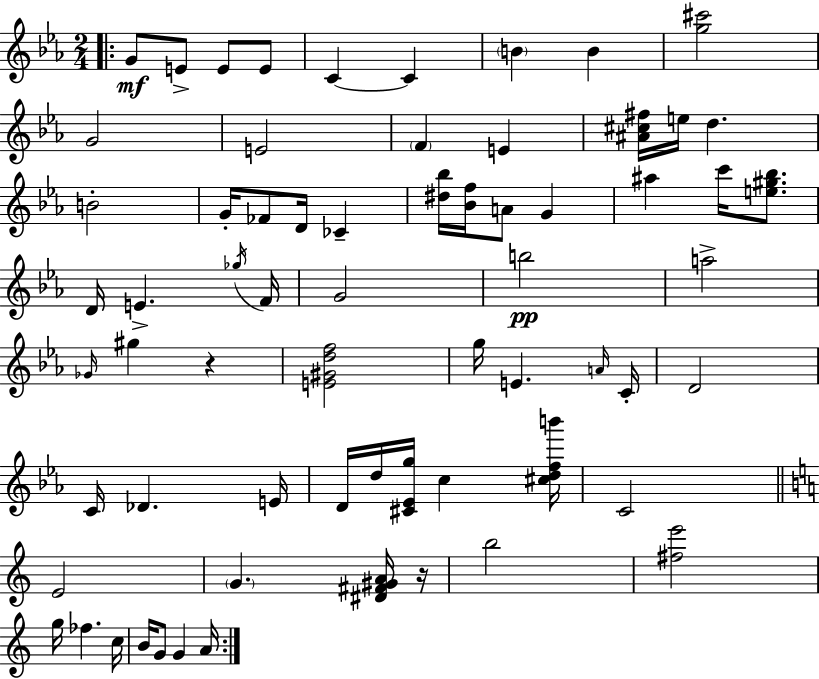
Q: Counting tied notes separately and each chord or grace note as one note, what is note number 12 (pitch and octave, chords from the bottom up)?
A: F4